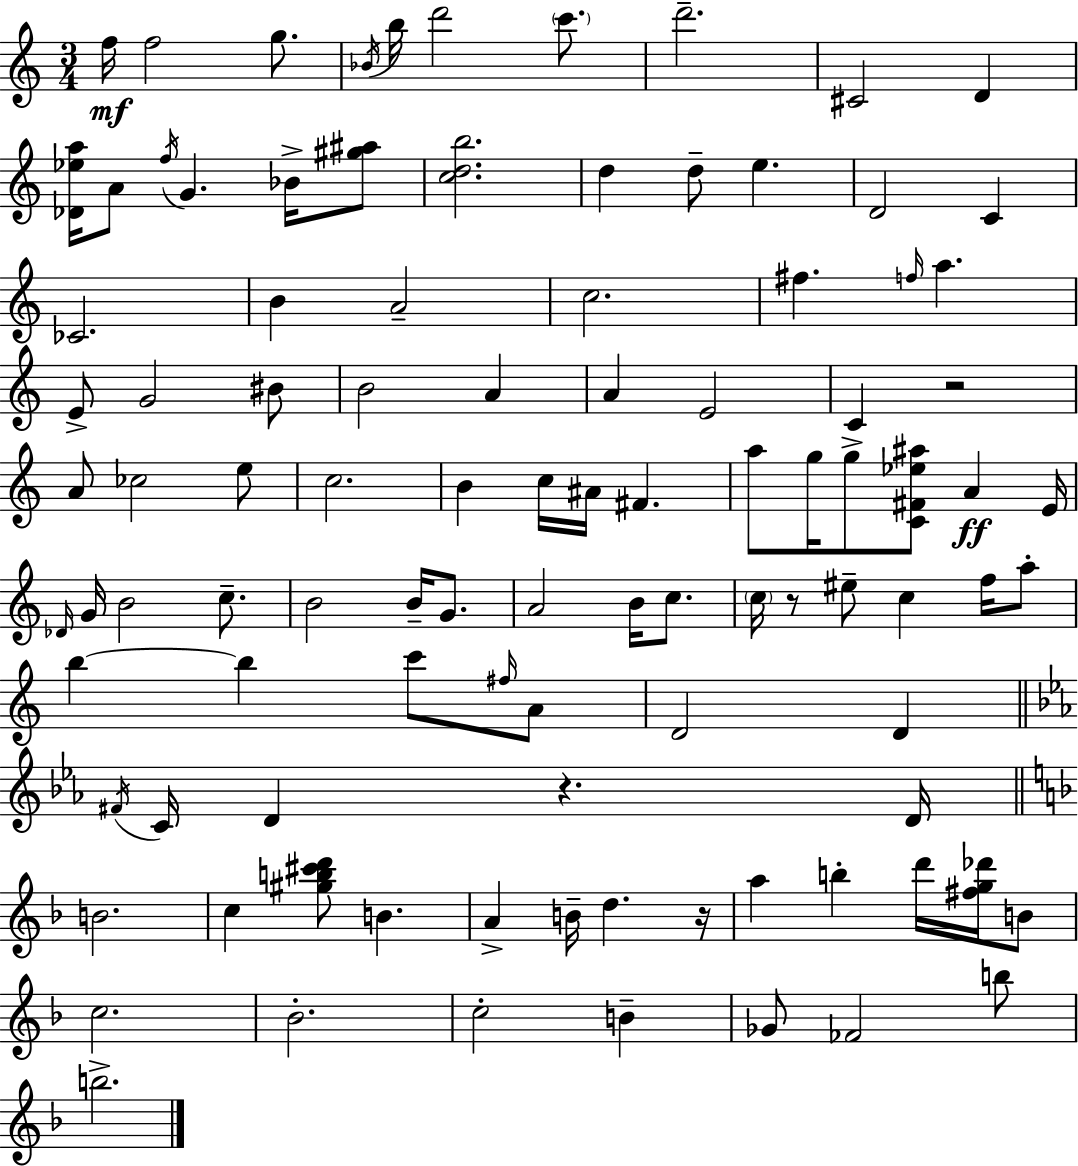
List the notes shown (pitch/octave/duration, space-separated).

F5/s F5/h G5/e. {Bb4/s} B5/s D6/h C6/e. D6/h. C#4/h D4/q [Db4,Eb5,A5]/s A4/e {F5/s} G4/q. Bb4/s [G#5,A#5]/e [C5,D5,B5]/h. D5/q D5/e E5/q. D4/h C4/q Cb4/h. B4/q A4/h C5/h. F#5/q. {F5/s} A5/q. E4/e G4/h B#4/e B4/h A4/q A4/q E4/h C4/q R/h A4/e Cb5/h E5/e C5/h. B4/q C5/s A#4/s F#4/q. A5/e G5/s G5/e [C4,F#4,Eb5,A#5]/e A4/q E4/s {Db4/s} G4/s B4/h C5/e. B4/h B4/s G4/e. A4/h B4/s C5/e. C5/s R/e E#5/e C5/q F5/s A5/e B5/q B5/q C6/e {F#5/s} A4/e D4/h D4/q {F#4/s} C4/s D4/q R/q. D4/s B4/h. C5/q [G#5,B5,C#6,D6]/e B4/q. A4/q B4/s D5/q. R/s A5/q B5/q D6/s [F#5,G5,Db6]/s B4/e C5/h. Bb4/h. C5/h B4/q Gb4/e Fb4/h B5/e B5/h.